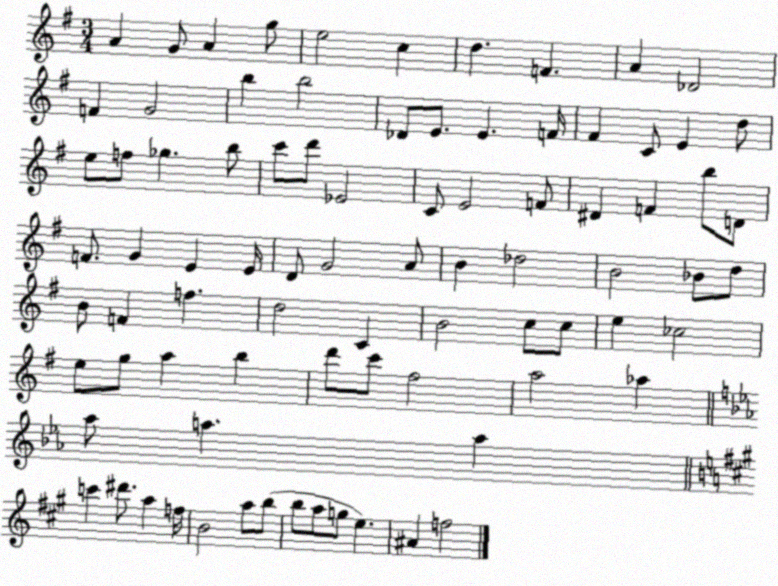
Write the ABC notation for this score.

X:1
T:
M:3/4
L:1/8
K:G
A2 G A2 g | e4 c2 | d3 =F3 | A2 _D4 |
=F2 G4 | b2 b4 | _D E3/2 E3 =F/2 | F2 C E2 d |
e =f _g3 b | c' d' _E4 | C E4 =F | ^D2 =F2 b =D |
=F3/2 G2 E2 E/2 | D G4 A | B2 _d4 | B4 _B d |
B =F2 =f3 | d4 C2 | B4 c c | e2 _c4 |
e g a2 b2 | d' c' f4 | a4 _a2 ||
K:Cm
a =a3 =a2 ||
K:A
=c'2 ^d'3/2 a2 =f/2 | B4 a (b | b a =g e3) | ^A2 =f4 |]